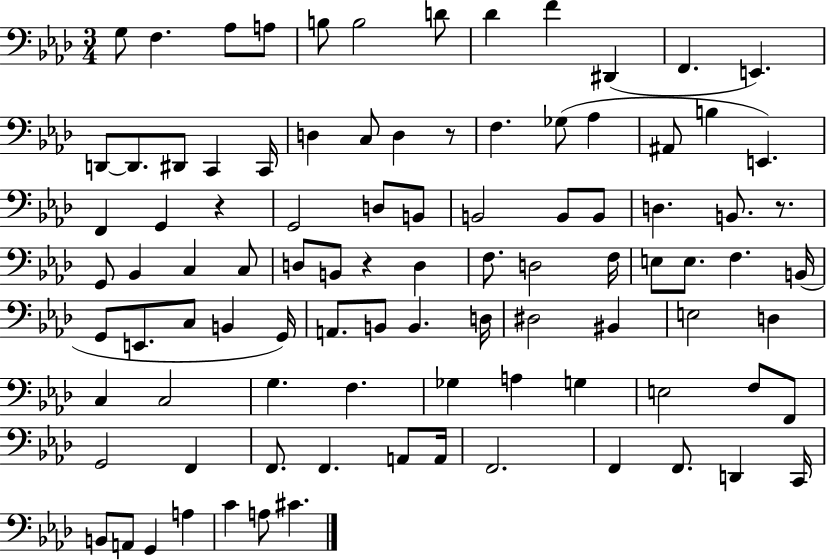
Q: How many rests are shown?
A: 4